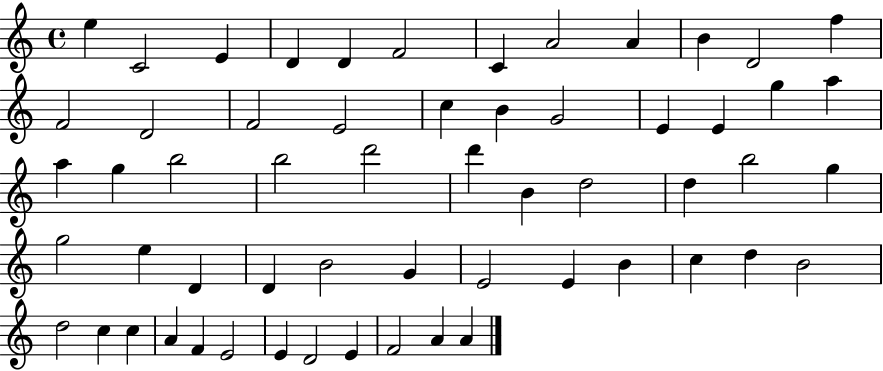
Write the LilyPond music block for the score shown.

{
  \clef treble
  \time 4/4
  \defaultTimeSignature
  \key c \major
  e''4 c'2 e'4 | d'4 d'4 f'2 | c'4 a'2 a'4 | b'4 d'2 f''4 | \break f'2 d'2 | f'2 e'2 | c''4 b'4 g'2 | e'4 e'4 g''4 a''4 | \break a''4 g''4 b''2 | b''2 d'''2 | d'''4 b'4 d''2 | d''4 b''2 g''4 | \break g''2 e''4 d'4 | d'4 b'2 g'4 | e'2 e'4 b'4 | c''4 d''4 b'2 | \break d''2 c''4 c''4 | a'4 f'4 e'2 | e'4 d'2 e'4 | f'2 a'4 a'4 | \break \bar "|."
}